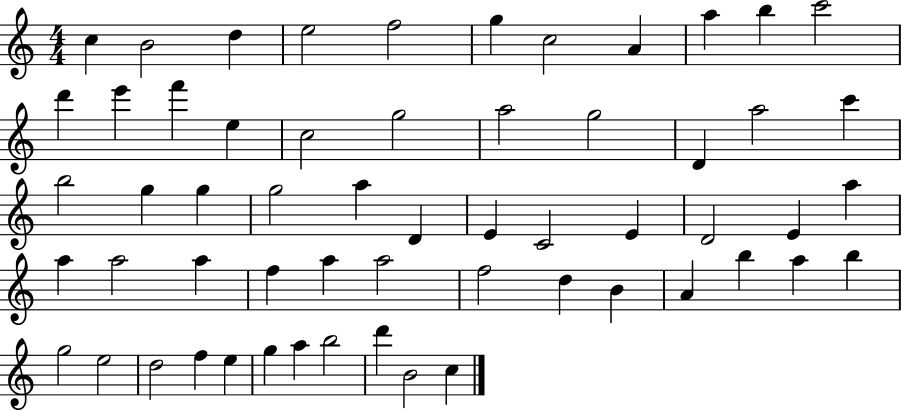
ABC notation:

X:1
T:
M:4/4
L:1/8
K:C
c2 B4 d2 | e4 f4 | g2 c4 A2 | a2 b2 c'4 |
d'2 e'2 f'2 e2 | c4 g4 | a4 g4 | D2 a4 c'2 |
b4 g2 g2 | g4 a2 D2 | E2 C4 E2 | D4 E2 a2 |
a2 a4 a2 | f2 a2 a4 | f4 d2 B2 | A2 b2 a2 b2 |
g4 e4 | d4 f2 e2 | g2 a2 b4 | d'2 B4 c2 |]